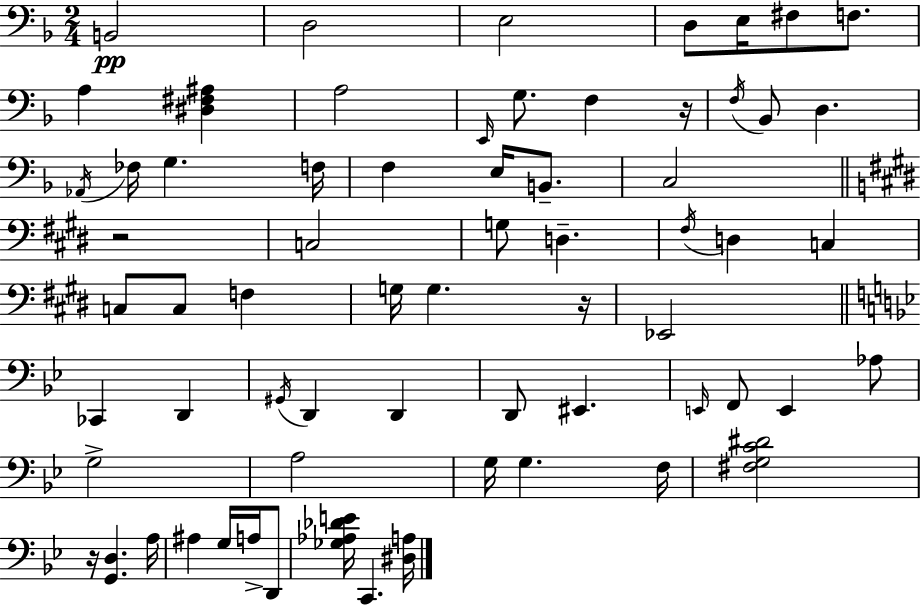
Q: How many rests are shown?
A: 4